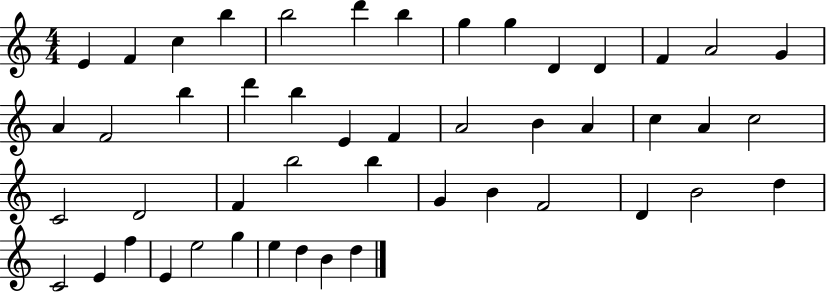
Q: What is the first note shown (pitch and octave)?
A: E4